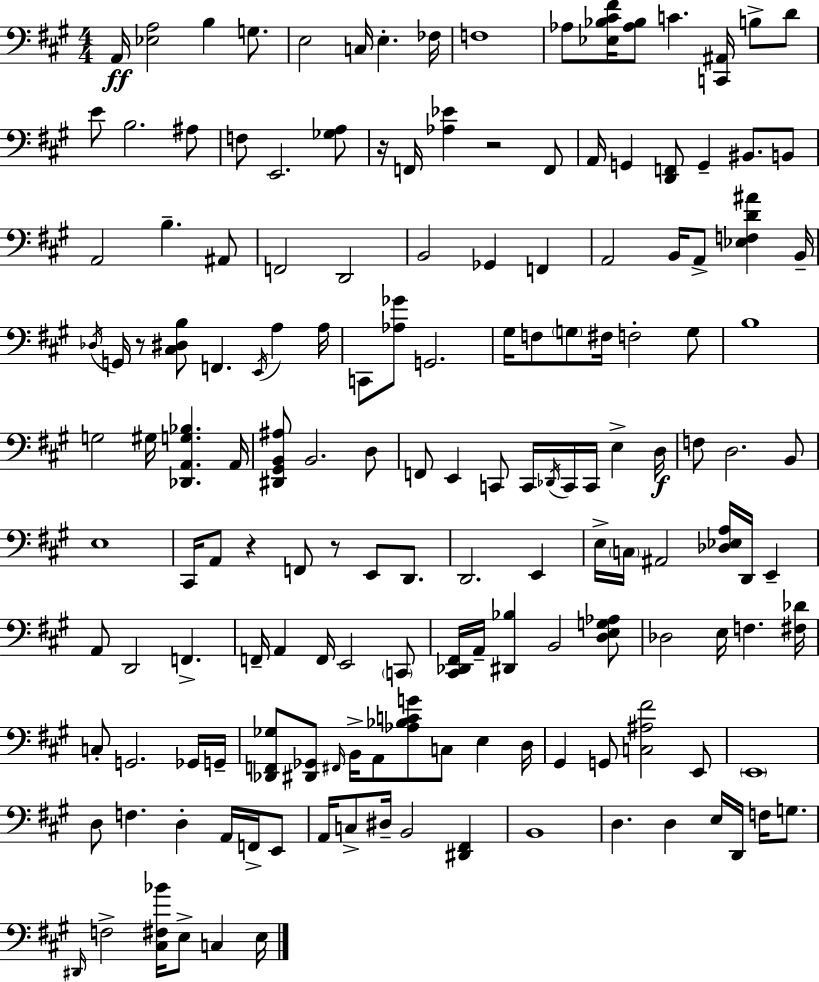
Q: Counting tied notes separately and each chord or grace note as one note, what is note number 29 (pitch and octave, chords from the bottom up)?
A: G2